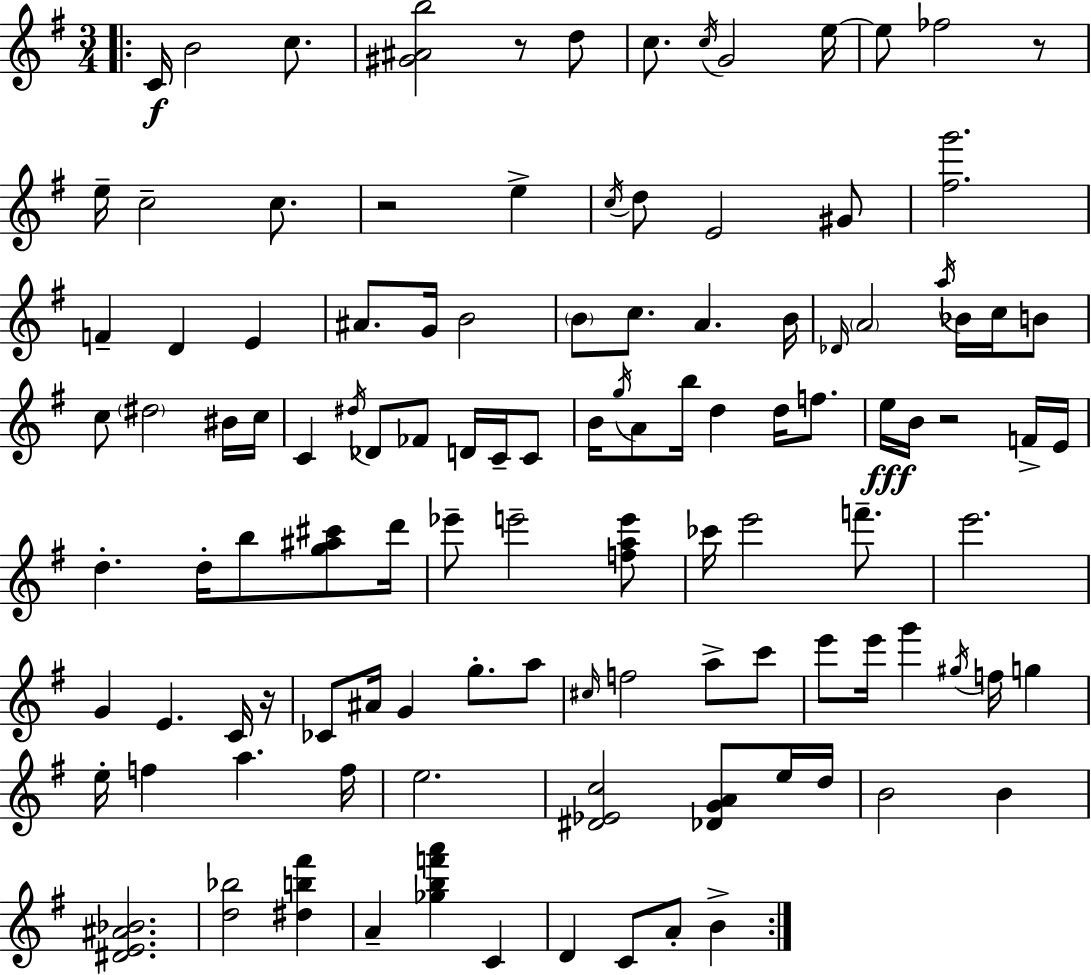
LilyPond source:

{
  \clef treble
  \numericTimeSignature
  \time 3/4
  \key e \minor
  \repeat volta 2 { \bar ".|:" c'16\f b'2 c''8. | <gis' ais' b''>2 r8 d''8 | c''8. \acciaccatura { c''16 } g'2 e''16~ | e''8 fes''2 r8 | \break e''16-- c''2-- c''8. | r2 e''4-> | \acciaccatura { c''16 } d''8 e'2 gis'8 | <fis'' g'''>2. | \break f'4-- d'4 e'4 | ais'8. g'16 b'2 | \parenthesize b'8 c''8. a'4. b'16 | \grace { des'16 } \parenthesize a'2 \acciaccatura { a''16 } bes'16 c''16 b'8 | \break c''8 \parenthesize dis''2 bis'16 c''16 | c'4 \acciaccatura { dis''16 } des'8 fes'8 d'16 c'16-- c'8 | b'16 \acciaccatura { g''16 } a'8 b''16 d''4 d''16 f''8. | e''16\fff b'16 r2 f'16-> e'16 | \break d''4.-. d''16-. b''8 <g'' ais'' cis'''>8 d'''16 | ees'''8-- e'''2-- <f'' a'' e'''>8 | ces'''16 e'''2 f'''8.-- | e'''2. | \break g'4 e'4. c'16 r16 | ces'8 ais'16 g'4 g''8.-. a''8 | \grace { cis''16 } f''2 a''8-> c'''8 | e'''8 e'''16 g'''4 \acciaccatura { gis''16 } f''16 g''4 | \break e''16-. f''4 a''4. f''16 | e''2. | <dis' ees' c''>2 <des' g' a'>8 e''16 d''16 | b'2 b'4 | \break <dis' e' ais' bes'>2. | <d'' bes''>2 <dis'' b'' fis'''>4 | a'4-- <ges'' b'' f''' a'''>4 c'4 | d'4 c'8 a'8-. b'4-> | \break }
}